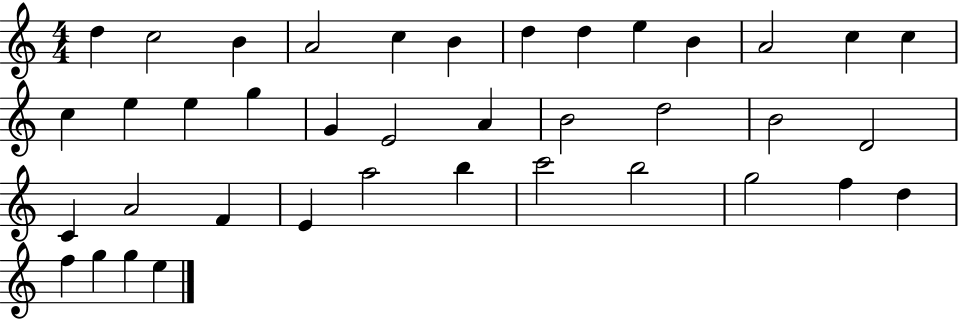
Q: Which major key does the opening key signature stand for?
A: C major